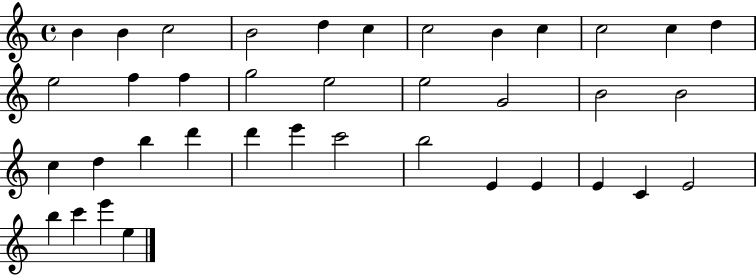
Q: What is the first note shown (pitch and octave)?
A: B4